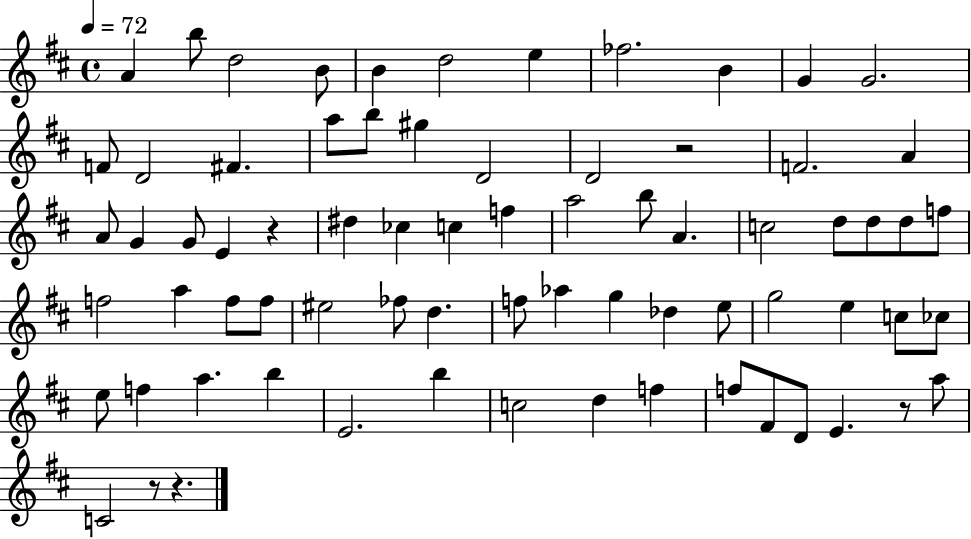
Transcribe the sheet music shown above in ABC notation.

X:1
T:
M:C
L:1/8
Q:1/4=72
K:D
A2 b d4 B | B2 d4 e2 | _f6 B2 | G2 G6 |
=F D4 ^F3 | a b ^g2 D4 | D4 z4 | =F6 A2 |
A G2 G E2 z2 | ^d2 _c2 =c2 =f2 | a4 b A3 | =c4 d d d =f |
=f4 a2 =f =f | ^e4 _f d3 | =f _a2 g2 _d2 e | g4 e2 =c _c |
e =f2 a3 b2 | E6 b2 | =c4 d2 =f2 | =f ^F D E3 z a |
=C4 z z3 |]